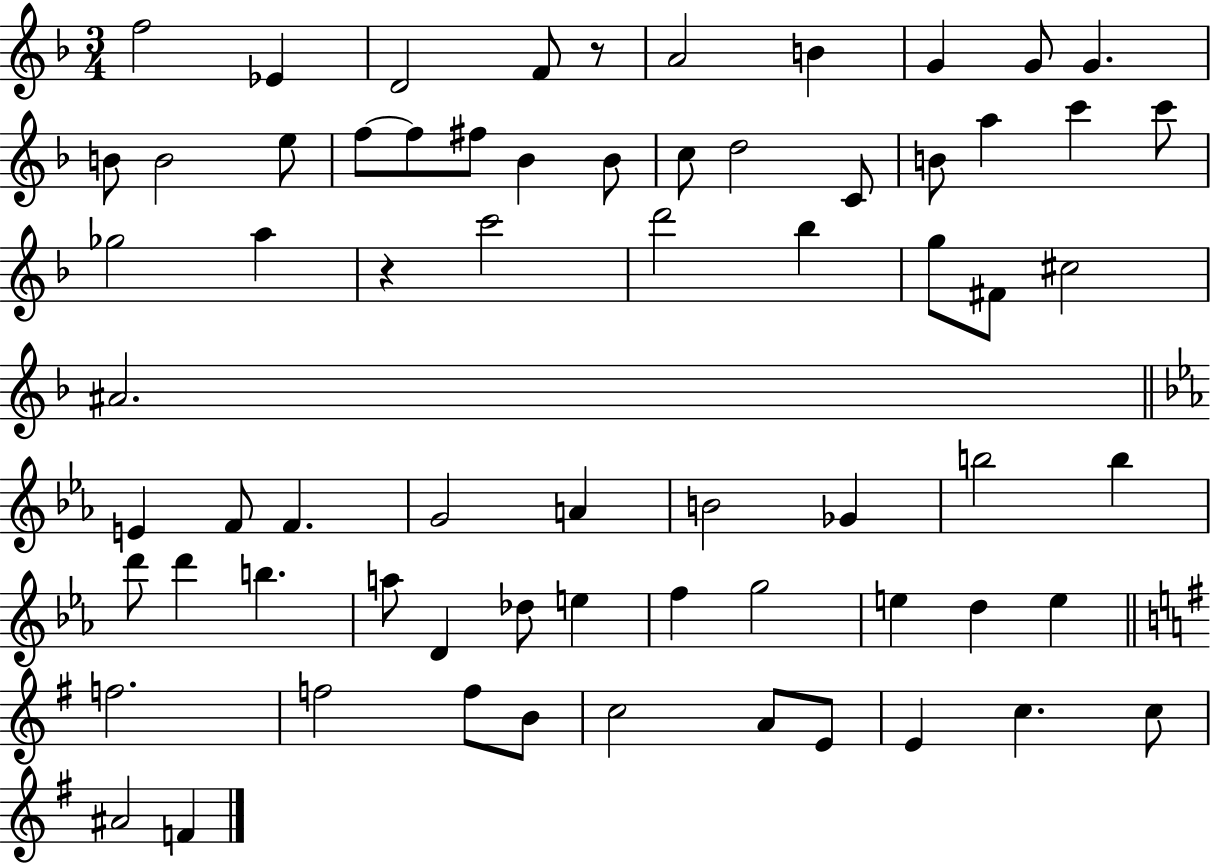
{
  \clef treble
  \numericTimeSignature
  \time 3/4
  \key f \major
  f''2 ees'4 | d'2 f'8 r8 | a'2 b'4 | g'4 g'8 g'4. | \break b'8 b'2 e''8 | f''8~ f''8 fis''8 bes'4 bes'8 | c''8 d''2 c'8 | b'8 a''4 c'''4 c'''8 | \break ges''2 a''4 | r4 c'''2 | d'''2 bes''4 | g''8 fis'8 cis''2 | \break ais'2. | \bar "||" \break \key c \minor e'4 f'8 f'4. | g'2 a'4 | b'2 ges'4 | b''2 b''4 | \break d'''8 d'''4 b''4. | a''8 d'4 des''8 e''4 | f''4 g''2 | e''4 d''4 e''4 | \break \bar "||" \break \key g \major f''2. | f''2 f''8 b'8 | c''2 a'8 e'8 | e'4 c''4. c''8 | \break ais'2 f'4 | \bar "|."
}